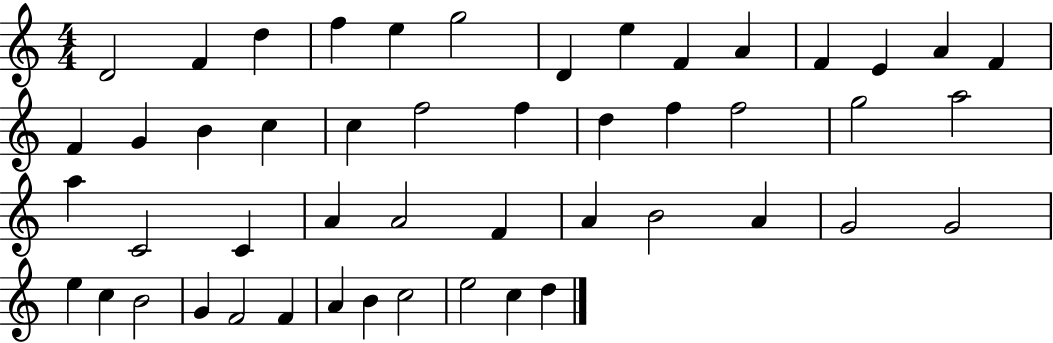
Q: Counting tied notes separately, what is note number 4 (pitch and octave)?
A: F5